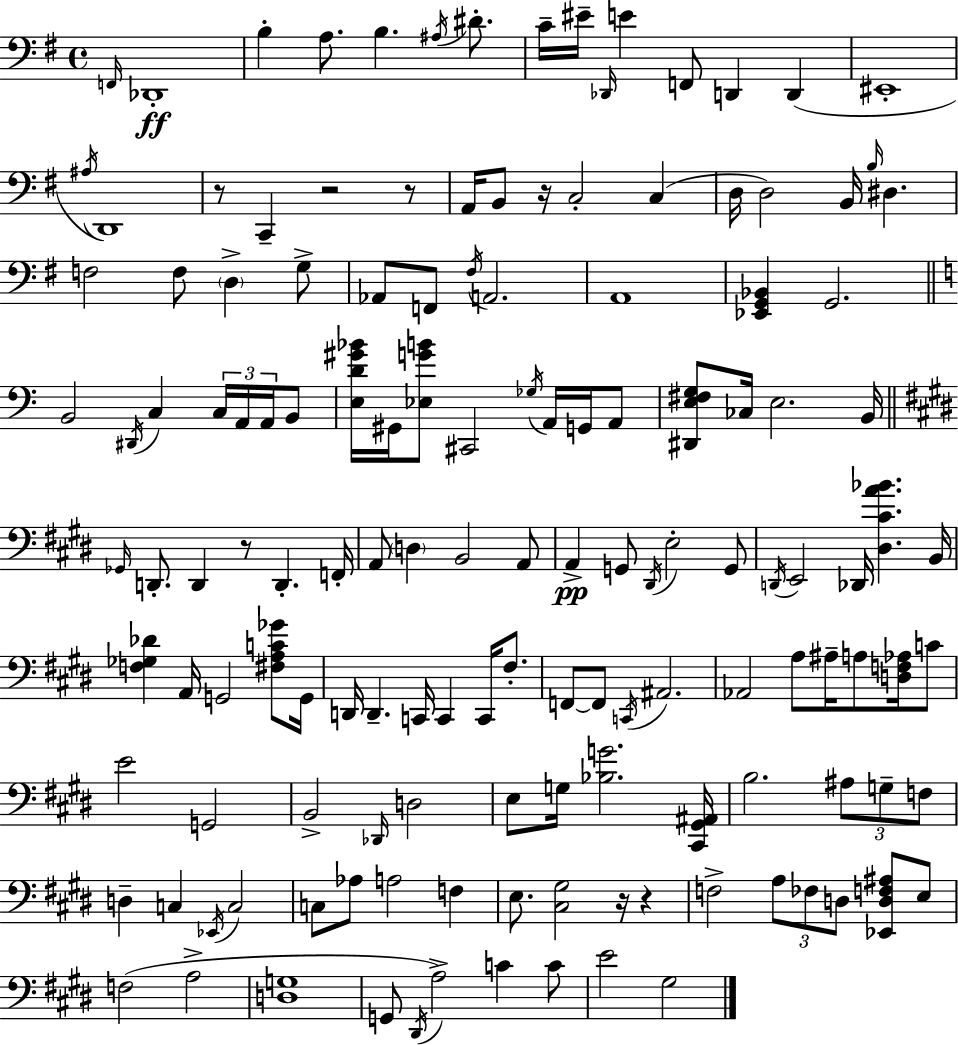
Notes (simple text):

{F2/s} Db2/w B3/q A3/e. B3/q. {A#3/s} D#4/e. C4/s E#4/s {Db2/s} E4/q F2/e D2/q D2/q E#2/w {A#3/s} D2/w R/e C2/q R/h R/e A2/s B2/e R/s C3/h C3/q D3/s D3/h B2/s {B3/s} D#3/q. F3/h F3/e D3/q G3/e Ab2/e F2/e {F#3/s} A2/h. A2/w [Eb2,G2,Bb2]/q G2/h. B2/h {D#2/s} C3/q 3(C3/s A2/s A2/s) B2/e [E3,D4,G#4,Bb4]/s G#2/s [Eb3,G4,B4]/e C#2/h {Gb3/s} A2/s G2/s A2/e [D#2,E3,F#3,G3]/e Cb3/s E3/h. B2/s {Gb2/s} D2/e. D2/q R/e D2/q. F2/s A2/e D3/q B2/h A2/e A2/q G2/e {D#2/s} E3/h G2/e {D2/s} E2/h Db2/s [D#3,C#4,A4,Bb4]/q. B2/s [F3,Gb3,Db4]/q A2/s G2/h [F#3,A3,C4,Gb4]/e G2/s D2/s D2/q. C2/s C2/q C2/s F#3/e. F2/e F2/e {C2/s} A#2/h. Ab2/h A3/e A#3/s A3/e [D3,F3,Ab3]/s C4/e E4/h G2/h B2/h {Db2/s} D3/h E3/e G3/s [Bb3,G4]/h. [C#2,G#2,A#2]/s B3/h. 3(A#3/e G3/e F3/e) D3/q C3/q {Eb2/s} C3/h C3/e Ab3/e A3/h F3/q E3/e. [C#3,G#3]/h R/s R/q F3/h 3(A3/e Fb3/e D3/e) [Eb2,D3,F3,A#3]/e E3/e F3/h A3/h [D3,G3]/w G2/e {D#2/s} A3/h C4/q C4/e E4/h G#3/h